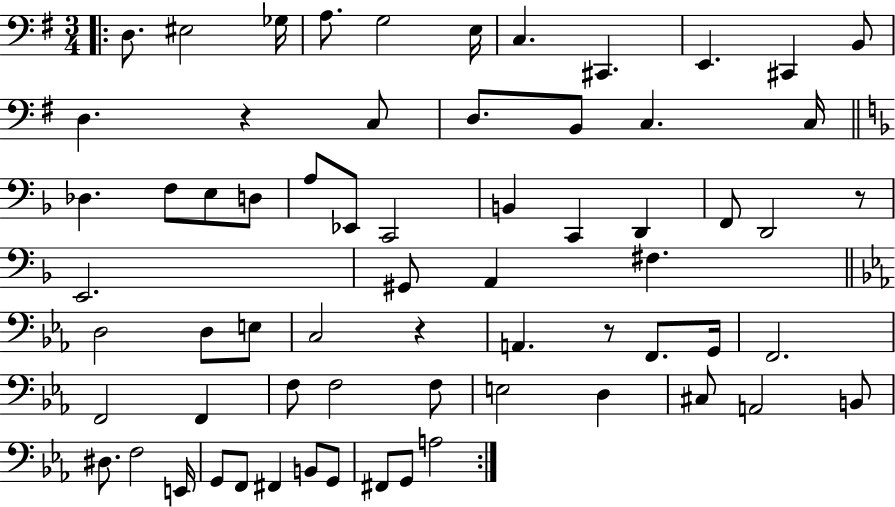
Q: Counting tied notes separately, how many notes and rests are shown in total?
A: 66